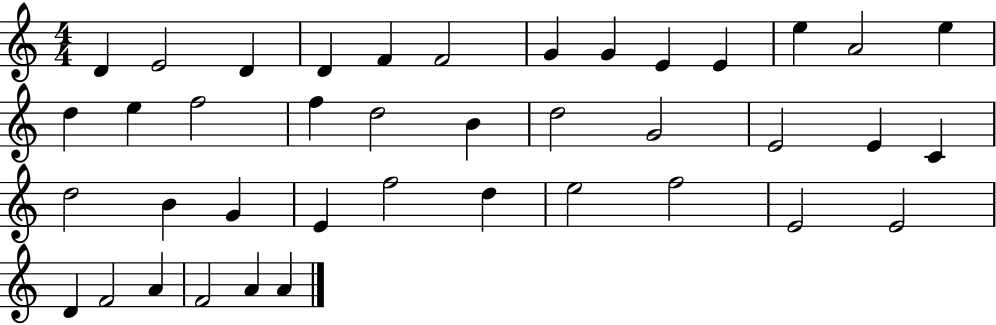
{
  \clef treble
  \numericTimeSignature
  \time 4/4
  \key c \major
  d'4 e'2 d'4 | d'4 f'4 f'2 | g'4 g'4 e'4 e'4 | e''4 a'2 e''4 | \break d''4 e''4 f''2 | f''4 d''2 b'4 | d''2 g'2 | e'2 e'4 c'4 | \break d''2 b'4 g'4 | e'4 f''2 d''4 | e''2 f''2 | e'2 e'2 | \break d'4 f'2 a'4 | f'2 a'4 a'4 | \bar "|."
}